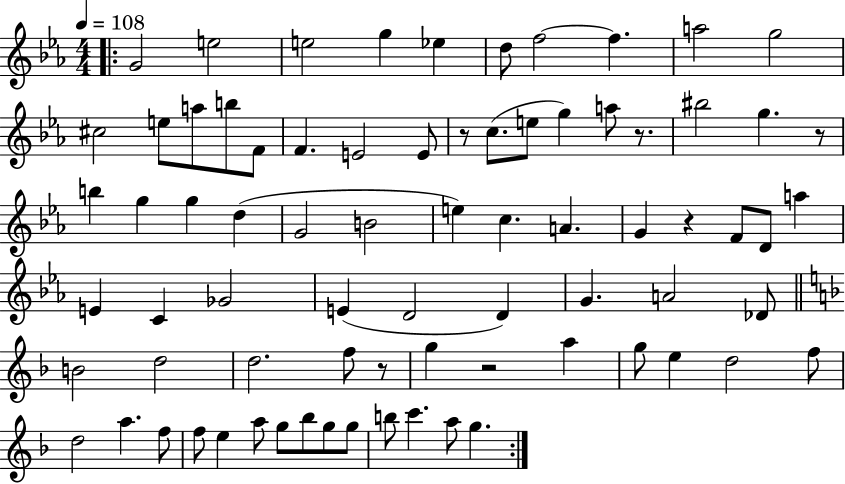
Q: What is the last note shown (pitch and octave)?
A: G5